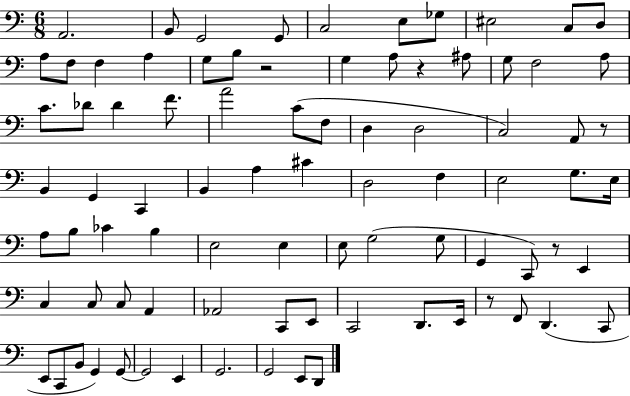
{
  \clef bass
  \numericTimeSignature
  \time 6/8
  \key c \major
  a,2. | b,8 g,2 g,8 | c2 e8 ges8 | eis2 c8 d8 | \break a8 f8 f4 a4 | g8 b8 r2 | g4 a8 r4 ais8 | g8 f2 a8 | \break c'8. des'8 des'4 f'8. | a'2 c'8( f8 | d4 d2 | c2) a,8 r8 | \break b,4 g,4 c,4 | b,4 a4 cis'4 | d2 f4 | e2 g8. e16 | \break a8 b8 ces'4 b4 | e2 e4 | e8 g2( g8 | g,4 c,8) r8 e,4 | \break c4 c8 c8 a,4 | aes,2 c,8 e,8 | c,2 d,8. e,16 | r8 f,8 d,4.( c,8 | \break e,8 c,8 b,8 g,4) g,8~ | g,2 e,4 | g,2. | g,2 e,8 d,8 | \break \bar "|."
}